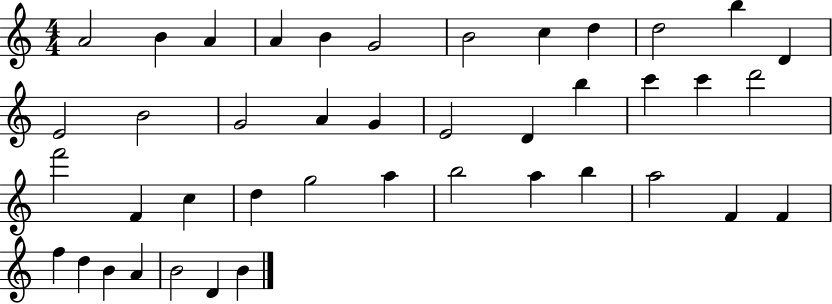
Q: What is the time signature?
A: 4/4